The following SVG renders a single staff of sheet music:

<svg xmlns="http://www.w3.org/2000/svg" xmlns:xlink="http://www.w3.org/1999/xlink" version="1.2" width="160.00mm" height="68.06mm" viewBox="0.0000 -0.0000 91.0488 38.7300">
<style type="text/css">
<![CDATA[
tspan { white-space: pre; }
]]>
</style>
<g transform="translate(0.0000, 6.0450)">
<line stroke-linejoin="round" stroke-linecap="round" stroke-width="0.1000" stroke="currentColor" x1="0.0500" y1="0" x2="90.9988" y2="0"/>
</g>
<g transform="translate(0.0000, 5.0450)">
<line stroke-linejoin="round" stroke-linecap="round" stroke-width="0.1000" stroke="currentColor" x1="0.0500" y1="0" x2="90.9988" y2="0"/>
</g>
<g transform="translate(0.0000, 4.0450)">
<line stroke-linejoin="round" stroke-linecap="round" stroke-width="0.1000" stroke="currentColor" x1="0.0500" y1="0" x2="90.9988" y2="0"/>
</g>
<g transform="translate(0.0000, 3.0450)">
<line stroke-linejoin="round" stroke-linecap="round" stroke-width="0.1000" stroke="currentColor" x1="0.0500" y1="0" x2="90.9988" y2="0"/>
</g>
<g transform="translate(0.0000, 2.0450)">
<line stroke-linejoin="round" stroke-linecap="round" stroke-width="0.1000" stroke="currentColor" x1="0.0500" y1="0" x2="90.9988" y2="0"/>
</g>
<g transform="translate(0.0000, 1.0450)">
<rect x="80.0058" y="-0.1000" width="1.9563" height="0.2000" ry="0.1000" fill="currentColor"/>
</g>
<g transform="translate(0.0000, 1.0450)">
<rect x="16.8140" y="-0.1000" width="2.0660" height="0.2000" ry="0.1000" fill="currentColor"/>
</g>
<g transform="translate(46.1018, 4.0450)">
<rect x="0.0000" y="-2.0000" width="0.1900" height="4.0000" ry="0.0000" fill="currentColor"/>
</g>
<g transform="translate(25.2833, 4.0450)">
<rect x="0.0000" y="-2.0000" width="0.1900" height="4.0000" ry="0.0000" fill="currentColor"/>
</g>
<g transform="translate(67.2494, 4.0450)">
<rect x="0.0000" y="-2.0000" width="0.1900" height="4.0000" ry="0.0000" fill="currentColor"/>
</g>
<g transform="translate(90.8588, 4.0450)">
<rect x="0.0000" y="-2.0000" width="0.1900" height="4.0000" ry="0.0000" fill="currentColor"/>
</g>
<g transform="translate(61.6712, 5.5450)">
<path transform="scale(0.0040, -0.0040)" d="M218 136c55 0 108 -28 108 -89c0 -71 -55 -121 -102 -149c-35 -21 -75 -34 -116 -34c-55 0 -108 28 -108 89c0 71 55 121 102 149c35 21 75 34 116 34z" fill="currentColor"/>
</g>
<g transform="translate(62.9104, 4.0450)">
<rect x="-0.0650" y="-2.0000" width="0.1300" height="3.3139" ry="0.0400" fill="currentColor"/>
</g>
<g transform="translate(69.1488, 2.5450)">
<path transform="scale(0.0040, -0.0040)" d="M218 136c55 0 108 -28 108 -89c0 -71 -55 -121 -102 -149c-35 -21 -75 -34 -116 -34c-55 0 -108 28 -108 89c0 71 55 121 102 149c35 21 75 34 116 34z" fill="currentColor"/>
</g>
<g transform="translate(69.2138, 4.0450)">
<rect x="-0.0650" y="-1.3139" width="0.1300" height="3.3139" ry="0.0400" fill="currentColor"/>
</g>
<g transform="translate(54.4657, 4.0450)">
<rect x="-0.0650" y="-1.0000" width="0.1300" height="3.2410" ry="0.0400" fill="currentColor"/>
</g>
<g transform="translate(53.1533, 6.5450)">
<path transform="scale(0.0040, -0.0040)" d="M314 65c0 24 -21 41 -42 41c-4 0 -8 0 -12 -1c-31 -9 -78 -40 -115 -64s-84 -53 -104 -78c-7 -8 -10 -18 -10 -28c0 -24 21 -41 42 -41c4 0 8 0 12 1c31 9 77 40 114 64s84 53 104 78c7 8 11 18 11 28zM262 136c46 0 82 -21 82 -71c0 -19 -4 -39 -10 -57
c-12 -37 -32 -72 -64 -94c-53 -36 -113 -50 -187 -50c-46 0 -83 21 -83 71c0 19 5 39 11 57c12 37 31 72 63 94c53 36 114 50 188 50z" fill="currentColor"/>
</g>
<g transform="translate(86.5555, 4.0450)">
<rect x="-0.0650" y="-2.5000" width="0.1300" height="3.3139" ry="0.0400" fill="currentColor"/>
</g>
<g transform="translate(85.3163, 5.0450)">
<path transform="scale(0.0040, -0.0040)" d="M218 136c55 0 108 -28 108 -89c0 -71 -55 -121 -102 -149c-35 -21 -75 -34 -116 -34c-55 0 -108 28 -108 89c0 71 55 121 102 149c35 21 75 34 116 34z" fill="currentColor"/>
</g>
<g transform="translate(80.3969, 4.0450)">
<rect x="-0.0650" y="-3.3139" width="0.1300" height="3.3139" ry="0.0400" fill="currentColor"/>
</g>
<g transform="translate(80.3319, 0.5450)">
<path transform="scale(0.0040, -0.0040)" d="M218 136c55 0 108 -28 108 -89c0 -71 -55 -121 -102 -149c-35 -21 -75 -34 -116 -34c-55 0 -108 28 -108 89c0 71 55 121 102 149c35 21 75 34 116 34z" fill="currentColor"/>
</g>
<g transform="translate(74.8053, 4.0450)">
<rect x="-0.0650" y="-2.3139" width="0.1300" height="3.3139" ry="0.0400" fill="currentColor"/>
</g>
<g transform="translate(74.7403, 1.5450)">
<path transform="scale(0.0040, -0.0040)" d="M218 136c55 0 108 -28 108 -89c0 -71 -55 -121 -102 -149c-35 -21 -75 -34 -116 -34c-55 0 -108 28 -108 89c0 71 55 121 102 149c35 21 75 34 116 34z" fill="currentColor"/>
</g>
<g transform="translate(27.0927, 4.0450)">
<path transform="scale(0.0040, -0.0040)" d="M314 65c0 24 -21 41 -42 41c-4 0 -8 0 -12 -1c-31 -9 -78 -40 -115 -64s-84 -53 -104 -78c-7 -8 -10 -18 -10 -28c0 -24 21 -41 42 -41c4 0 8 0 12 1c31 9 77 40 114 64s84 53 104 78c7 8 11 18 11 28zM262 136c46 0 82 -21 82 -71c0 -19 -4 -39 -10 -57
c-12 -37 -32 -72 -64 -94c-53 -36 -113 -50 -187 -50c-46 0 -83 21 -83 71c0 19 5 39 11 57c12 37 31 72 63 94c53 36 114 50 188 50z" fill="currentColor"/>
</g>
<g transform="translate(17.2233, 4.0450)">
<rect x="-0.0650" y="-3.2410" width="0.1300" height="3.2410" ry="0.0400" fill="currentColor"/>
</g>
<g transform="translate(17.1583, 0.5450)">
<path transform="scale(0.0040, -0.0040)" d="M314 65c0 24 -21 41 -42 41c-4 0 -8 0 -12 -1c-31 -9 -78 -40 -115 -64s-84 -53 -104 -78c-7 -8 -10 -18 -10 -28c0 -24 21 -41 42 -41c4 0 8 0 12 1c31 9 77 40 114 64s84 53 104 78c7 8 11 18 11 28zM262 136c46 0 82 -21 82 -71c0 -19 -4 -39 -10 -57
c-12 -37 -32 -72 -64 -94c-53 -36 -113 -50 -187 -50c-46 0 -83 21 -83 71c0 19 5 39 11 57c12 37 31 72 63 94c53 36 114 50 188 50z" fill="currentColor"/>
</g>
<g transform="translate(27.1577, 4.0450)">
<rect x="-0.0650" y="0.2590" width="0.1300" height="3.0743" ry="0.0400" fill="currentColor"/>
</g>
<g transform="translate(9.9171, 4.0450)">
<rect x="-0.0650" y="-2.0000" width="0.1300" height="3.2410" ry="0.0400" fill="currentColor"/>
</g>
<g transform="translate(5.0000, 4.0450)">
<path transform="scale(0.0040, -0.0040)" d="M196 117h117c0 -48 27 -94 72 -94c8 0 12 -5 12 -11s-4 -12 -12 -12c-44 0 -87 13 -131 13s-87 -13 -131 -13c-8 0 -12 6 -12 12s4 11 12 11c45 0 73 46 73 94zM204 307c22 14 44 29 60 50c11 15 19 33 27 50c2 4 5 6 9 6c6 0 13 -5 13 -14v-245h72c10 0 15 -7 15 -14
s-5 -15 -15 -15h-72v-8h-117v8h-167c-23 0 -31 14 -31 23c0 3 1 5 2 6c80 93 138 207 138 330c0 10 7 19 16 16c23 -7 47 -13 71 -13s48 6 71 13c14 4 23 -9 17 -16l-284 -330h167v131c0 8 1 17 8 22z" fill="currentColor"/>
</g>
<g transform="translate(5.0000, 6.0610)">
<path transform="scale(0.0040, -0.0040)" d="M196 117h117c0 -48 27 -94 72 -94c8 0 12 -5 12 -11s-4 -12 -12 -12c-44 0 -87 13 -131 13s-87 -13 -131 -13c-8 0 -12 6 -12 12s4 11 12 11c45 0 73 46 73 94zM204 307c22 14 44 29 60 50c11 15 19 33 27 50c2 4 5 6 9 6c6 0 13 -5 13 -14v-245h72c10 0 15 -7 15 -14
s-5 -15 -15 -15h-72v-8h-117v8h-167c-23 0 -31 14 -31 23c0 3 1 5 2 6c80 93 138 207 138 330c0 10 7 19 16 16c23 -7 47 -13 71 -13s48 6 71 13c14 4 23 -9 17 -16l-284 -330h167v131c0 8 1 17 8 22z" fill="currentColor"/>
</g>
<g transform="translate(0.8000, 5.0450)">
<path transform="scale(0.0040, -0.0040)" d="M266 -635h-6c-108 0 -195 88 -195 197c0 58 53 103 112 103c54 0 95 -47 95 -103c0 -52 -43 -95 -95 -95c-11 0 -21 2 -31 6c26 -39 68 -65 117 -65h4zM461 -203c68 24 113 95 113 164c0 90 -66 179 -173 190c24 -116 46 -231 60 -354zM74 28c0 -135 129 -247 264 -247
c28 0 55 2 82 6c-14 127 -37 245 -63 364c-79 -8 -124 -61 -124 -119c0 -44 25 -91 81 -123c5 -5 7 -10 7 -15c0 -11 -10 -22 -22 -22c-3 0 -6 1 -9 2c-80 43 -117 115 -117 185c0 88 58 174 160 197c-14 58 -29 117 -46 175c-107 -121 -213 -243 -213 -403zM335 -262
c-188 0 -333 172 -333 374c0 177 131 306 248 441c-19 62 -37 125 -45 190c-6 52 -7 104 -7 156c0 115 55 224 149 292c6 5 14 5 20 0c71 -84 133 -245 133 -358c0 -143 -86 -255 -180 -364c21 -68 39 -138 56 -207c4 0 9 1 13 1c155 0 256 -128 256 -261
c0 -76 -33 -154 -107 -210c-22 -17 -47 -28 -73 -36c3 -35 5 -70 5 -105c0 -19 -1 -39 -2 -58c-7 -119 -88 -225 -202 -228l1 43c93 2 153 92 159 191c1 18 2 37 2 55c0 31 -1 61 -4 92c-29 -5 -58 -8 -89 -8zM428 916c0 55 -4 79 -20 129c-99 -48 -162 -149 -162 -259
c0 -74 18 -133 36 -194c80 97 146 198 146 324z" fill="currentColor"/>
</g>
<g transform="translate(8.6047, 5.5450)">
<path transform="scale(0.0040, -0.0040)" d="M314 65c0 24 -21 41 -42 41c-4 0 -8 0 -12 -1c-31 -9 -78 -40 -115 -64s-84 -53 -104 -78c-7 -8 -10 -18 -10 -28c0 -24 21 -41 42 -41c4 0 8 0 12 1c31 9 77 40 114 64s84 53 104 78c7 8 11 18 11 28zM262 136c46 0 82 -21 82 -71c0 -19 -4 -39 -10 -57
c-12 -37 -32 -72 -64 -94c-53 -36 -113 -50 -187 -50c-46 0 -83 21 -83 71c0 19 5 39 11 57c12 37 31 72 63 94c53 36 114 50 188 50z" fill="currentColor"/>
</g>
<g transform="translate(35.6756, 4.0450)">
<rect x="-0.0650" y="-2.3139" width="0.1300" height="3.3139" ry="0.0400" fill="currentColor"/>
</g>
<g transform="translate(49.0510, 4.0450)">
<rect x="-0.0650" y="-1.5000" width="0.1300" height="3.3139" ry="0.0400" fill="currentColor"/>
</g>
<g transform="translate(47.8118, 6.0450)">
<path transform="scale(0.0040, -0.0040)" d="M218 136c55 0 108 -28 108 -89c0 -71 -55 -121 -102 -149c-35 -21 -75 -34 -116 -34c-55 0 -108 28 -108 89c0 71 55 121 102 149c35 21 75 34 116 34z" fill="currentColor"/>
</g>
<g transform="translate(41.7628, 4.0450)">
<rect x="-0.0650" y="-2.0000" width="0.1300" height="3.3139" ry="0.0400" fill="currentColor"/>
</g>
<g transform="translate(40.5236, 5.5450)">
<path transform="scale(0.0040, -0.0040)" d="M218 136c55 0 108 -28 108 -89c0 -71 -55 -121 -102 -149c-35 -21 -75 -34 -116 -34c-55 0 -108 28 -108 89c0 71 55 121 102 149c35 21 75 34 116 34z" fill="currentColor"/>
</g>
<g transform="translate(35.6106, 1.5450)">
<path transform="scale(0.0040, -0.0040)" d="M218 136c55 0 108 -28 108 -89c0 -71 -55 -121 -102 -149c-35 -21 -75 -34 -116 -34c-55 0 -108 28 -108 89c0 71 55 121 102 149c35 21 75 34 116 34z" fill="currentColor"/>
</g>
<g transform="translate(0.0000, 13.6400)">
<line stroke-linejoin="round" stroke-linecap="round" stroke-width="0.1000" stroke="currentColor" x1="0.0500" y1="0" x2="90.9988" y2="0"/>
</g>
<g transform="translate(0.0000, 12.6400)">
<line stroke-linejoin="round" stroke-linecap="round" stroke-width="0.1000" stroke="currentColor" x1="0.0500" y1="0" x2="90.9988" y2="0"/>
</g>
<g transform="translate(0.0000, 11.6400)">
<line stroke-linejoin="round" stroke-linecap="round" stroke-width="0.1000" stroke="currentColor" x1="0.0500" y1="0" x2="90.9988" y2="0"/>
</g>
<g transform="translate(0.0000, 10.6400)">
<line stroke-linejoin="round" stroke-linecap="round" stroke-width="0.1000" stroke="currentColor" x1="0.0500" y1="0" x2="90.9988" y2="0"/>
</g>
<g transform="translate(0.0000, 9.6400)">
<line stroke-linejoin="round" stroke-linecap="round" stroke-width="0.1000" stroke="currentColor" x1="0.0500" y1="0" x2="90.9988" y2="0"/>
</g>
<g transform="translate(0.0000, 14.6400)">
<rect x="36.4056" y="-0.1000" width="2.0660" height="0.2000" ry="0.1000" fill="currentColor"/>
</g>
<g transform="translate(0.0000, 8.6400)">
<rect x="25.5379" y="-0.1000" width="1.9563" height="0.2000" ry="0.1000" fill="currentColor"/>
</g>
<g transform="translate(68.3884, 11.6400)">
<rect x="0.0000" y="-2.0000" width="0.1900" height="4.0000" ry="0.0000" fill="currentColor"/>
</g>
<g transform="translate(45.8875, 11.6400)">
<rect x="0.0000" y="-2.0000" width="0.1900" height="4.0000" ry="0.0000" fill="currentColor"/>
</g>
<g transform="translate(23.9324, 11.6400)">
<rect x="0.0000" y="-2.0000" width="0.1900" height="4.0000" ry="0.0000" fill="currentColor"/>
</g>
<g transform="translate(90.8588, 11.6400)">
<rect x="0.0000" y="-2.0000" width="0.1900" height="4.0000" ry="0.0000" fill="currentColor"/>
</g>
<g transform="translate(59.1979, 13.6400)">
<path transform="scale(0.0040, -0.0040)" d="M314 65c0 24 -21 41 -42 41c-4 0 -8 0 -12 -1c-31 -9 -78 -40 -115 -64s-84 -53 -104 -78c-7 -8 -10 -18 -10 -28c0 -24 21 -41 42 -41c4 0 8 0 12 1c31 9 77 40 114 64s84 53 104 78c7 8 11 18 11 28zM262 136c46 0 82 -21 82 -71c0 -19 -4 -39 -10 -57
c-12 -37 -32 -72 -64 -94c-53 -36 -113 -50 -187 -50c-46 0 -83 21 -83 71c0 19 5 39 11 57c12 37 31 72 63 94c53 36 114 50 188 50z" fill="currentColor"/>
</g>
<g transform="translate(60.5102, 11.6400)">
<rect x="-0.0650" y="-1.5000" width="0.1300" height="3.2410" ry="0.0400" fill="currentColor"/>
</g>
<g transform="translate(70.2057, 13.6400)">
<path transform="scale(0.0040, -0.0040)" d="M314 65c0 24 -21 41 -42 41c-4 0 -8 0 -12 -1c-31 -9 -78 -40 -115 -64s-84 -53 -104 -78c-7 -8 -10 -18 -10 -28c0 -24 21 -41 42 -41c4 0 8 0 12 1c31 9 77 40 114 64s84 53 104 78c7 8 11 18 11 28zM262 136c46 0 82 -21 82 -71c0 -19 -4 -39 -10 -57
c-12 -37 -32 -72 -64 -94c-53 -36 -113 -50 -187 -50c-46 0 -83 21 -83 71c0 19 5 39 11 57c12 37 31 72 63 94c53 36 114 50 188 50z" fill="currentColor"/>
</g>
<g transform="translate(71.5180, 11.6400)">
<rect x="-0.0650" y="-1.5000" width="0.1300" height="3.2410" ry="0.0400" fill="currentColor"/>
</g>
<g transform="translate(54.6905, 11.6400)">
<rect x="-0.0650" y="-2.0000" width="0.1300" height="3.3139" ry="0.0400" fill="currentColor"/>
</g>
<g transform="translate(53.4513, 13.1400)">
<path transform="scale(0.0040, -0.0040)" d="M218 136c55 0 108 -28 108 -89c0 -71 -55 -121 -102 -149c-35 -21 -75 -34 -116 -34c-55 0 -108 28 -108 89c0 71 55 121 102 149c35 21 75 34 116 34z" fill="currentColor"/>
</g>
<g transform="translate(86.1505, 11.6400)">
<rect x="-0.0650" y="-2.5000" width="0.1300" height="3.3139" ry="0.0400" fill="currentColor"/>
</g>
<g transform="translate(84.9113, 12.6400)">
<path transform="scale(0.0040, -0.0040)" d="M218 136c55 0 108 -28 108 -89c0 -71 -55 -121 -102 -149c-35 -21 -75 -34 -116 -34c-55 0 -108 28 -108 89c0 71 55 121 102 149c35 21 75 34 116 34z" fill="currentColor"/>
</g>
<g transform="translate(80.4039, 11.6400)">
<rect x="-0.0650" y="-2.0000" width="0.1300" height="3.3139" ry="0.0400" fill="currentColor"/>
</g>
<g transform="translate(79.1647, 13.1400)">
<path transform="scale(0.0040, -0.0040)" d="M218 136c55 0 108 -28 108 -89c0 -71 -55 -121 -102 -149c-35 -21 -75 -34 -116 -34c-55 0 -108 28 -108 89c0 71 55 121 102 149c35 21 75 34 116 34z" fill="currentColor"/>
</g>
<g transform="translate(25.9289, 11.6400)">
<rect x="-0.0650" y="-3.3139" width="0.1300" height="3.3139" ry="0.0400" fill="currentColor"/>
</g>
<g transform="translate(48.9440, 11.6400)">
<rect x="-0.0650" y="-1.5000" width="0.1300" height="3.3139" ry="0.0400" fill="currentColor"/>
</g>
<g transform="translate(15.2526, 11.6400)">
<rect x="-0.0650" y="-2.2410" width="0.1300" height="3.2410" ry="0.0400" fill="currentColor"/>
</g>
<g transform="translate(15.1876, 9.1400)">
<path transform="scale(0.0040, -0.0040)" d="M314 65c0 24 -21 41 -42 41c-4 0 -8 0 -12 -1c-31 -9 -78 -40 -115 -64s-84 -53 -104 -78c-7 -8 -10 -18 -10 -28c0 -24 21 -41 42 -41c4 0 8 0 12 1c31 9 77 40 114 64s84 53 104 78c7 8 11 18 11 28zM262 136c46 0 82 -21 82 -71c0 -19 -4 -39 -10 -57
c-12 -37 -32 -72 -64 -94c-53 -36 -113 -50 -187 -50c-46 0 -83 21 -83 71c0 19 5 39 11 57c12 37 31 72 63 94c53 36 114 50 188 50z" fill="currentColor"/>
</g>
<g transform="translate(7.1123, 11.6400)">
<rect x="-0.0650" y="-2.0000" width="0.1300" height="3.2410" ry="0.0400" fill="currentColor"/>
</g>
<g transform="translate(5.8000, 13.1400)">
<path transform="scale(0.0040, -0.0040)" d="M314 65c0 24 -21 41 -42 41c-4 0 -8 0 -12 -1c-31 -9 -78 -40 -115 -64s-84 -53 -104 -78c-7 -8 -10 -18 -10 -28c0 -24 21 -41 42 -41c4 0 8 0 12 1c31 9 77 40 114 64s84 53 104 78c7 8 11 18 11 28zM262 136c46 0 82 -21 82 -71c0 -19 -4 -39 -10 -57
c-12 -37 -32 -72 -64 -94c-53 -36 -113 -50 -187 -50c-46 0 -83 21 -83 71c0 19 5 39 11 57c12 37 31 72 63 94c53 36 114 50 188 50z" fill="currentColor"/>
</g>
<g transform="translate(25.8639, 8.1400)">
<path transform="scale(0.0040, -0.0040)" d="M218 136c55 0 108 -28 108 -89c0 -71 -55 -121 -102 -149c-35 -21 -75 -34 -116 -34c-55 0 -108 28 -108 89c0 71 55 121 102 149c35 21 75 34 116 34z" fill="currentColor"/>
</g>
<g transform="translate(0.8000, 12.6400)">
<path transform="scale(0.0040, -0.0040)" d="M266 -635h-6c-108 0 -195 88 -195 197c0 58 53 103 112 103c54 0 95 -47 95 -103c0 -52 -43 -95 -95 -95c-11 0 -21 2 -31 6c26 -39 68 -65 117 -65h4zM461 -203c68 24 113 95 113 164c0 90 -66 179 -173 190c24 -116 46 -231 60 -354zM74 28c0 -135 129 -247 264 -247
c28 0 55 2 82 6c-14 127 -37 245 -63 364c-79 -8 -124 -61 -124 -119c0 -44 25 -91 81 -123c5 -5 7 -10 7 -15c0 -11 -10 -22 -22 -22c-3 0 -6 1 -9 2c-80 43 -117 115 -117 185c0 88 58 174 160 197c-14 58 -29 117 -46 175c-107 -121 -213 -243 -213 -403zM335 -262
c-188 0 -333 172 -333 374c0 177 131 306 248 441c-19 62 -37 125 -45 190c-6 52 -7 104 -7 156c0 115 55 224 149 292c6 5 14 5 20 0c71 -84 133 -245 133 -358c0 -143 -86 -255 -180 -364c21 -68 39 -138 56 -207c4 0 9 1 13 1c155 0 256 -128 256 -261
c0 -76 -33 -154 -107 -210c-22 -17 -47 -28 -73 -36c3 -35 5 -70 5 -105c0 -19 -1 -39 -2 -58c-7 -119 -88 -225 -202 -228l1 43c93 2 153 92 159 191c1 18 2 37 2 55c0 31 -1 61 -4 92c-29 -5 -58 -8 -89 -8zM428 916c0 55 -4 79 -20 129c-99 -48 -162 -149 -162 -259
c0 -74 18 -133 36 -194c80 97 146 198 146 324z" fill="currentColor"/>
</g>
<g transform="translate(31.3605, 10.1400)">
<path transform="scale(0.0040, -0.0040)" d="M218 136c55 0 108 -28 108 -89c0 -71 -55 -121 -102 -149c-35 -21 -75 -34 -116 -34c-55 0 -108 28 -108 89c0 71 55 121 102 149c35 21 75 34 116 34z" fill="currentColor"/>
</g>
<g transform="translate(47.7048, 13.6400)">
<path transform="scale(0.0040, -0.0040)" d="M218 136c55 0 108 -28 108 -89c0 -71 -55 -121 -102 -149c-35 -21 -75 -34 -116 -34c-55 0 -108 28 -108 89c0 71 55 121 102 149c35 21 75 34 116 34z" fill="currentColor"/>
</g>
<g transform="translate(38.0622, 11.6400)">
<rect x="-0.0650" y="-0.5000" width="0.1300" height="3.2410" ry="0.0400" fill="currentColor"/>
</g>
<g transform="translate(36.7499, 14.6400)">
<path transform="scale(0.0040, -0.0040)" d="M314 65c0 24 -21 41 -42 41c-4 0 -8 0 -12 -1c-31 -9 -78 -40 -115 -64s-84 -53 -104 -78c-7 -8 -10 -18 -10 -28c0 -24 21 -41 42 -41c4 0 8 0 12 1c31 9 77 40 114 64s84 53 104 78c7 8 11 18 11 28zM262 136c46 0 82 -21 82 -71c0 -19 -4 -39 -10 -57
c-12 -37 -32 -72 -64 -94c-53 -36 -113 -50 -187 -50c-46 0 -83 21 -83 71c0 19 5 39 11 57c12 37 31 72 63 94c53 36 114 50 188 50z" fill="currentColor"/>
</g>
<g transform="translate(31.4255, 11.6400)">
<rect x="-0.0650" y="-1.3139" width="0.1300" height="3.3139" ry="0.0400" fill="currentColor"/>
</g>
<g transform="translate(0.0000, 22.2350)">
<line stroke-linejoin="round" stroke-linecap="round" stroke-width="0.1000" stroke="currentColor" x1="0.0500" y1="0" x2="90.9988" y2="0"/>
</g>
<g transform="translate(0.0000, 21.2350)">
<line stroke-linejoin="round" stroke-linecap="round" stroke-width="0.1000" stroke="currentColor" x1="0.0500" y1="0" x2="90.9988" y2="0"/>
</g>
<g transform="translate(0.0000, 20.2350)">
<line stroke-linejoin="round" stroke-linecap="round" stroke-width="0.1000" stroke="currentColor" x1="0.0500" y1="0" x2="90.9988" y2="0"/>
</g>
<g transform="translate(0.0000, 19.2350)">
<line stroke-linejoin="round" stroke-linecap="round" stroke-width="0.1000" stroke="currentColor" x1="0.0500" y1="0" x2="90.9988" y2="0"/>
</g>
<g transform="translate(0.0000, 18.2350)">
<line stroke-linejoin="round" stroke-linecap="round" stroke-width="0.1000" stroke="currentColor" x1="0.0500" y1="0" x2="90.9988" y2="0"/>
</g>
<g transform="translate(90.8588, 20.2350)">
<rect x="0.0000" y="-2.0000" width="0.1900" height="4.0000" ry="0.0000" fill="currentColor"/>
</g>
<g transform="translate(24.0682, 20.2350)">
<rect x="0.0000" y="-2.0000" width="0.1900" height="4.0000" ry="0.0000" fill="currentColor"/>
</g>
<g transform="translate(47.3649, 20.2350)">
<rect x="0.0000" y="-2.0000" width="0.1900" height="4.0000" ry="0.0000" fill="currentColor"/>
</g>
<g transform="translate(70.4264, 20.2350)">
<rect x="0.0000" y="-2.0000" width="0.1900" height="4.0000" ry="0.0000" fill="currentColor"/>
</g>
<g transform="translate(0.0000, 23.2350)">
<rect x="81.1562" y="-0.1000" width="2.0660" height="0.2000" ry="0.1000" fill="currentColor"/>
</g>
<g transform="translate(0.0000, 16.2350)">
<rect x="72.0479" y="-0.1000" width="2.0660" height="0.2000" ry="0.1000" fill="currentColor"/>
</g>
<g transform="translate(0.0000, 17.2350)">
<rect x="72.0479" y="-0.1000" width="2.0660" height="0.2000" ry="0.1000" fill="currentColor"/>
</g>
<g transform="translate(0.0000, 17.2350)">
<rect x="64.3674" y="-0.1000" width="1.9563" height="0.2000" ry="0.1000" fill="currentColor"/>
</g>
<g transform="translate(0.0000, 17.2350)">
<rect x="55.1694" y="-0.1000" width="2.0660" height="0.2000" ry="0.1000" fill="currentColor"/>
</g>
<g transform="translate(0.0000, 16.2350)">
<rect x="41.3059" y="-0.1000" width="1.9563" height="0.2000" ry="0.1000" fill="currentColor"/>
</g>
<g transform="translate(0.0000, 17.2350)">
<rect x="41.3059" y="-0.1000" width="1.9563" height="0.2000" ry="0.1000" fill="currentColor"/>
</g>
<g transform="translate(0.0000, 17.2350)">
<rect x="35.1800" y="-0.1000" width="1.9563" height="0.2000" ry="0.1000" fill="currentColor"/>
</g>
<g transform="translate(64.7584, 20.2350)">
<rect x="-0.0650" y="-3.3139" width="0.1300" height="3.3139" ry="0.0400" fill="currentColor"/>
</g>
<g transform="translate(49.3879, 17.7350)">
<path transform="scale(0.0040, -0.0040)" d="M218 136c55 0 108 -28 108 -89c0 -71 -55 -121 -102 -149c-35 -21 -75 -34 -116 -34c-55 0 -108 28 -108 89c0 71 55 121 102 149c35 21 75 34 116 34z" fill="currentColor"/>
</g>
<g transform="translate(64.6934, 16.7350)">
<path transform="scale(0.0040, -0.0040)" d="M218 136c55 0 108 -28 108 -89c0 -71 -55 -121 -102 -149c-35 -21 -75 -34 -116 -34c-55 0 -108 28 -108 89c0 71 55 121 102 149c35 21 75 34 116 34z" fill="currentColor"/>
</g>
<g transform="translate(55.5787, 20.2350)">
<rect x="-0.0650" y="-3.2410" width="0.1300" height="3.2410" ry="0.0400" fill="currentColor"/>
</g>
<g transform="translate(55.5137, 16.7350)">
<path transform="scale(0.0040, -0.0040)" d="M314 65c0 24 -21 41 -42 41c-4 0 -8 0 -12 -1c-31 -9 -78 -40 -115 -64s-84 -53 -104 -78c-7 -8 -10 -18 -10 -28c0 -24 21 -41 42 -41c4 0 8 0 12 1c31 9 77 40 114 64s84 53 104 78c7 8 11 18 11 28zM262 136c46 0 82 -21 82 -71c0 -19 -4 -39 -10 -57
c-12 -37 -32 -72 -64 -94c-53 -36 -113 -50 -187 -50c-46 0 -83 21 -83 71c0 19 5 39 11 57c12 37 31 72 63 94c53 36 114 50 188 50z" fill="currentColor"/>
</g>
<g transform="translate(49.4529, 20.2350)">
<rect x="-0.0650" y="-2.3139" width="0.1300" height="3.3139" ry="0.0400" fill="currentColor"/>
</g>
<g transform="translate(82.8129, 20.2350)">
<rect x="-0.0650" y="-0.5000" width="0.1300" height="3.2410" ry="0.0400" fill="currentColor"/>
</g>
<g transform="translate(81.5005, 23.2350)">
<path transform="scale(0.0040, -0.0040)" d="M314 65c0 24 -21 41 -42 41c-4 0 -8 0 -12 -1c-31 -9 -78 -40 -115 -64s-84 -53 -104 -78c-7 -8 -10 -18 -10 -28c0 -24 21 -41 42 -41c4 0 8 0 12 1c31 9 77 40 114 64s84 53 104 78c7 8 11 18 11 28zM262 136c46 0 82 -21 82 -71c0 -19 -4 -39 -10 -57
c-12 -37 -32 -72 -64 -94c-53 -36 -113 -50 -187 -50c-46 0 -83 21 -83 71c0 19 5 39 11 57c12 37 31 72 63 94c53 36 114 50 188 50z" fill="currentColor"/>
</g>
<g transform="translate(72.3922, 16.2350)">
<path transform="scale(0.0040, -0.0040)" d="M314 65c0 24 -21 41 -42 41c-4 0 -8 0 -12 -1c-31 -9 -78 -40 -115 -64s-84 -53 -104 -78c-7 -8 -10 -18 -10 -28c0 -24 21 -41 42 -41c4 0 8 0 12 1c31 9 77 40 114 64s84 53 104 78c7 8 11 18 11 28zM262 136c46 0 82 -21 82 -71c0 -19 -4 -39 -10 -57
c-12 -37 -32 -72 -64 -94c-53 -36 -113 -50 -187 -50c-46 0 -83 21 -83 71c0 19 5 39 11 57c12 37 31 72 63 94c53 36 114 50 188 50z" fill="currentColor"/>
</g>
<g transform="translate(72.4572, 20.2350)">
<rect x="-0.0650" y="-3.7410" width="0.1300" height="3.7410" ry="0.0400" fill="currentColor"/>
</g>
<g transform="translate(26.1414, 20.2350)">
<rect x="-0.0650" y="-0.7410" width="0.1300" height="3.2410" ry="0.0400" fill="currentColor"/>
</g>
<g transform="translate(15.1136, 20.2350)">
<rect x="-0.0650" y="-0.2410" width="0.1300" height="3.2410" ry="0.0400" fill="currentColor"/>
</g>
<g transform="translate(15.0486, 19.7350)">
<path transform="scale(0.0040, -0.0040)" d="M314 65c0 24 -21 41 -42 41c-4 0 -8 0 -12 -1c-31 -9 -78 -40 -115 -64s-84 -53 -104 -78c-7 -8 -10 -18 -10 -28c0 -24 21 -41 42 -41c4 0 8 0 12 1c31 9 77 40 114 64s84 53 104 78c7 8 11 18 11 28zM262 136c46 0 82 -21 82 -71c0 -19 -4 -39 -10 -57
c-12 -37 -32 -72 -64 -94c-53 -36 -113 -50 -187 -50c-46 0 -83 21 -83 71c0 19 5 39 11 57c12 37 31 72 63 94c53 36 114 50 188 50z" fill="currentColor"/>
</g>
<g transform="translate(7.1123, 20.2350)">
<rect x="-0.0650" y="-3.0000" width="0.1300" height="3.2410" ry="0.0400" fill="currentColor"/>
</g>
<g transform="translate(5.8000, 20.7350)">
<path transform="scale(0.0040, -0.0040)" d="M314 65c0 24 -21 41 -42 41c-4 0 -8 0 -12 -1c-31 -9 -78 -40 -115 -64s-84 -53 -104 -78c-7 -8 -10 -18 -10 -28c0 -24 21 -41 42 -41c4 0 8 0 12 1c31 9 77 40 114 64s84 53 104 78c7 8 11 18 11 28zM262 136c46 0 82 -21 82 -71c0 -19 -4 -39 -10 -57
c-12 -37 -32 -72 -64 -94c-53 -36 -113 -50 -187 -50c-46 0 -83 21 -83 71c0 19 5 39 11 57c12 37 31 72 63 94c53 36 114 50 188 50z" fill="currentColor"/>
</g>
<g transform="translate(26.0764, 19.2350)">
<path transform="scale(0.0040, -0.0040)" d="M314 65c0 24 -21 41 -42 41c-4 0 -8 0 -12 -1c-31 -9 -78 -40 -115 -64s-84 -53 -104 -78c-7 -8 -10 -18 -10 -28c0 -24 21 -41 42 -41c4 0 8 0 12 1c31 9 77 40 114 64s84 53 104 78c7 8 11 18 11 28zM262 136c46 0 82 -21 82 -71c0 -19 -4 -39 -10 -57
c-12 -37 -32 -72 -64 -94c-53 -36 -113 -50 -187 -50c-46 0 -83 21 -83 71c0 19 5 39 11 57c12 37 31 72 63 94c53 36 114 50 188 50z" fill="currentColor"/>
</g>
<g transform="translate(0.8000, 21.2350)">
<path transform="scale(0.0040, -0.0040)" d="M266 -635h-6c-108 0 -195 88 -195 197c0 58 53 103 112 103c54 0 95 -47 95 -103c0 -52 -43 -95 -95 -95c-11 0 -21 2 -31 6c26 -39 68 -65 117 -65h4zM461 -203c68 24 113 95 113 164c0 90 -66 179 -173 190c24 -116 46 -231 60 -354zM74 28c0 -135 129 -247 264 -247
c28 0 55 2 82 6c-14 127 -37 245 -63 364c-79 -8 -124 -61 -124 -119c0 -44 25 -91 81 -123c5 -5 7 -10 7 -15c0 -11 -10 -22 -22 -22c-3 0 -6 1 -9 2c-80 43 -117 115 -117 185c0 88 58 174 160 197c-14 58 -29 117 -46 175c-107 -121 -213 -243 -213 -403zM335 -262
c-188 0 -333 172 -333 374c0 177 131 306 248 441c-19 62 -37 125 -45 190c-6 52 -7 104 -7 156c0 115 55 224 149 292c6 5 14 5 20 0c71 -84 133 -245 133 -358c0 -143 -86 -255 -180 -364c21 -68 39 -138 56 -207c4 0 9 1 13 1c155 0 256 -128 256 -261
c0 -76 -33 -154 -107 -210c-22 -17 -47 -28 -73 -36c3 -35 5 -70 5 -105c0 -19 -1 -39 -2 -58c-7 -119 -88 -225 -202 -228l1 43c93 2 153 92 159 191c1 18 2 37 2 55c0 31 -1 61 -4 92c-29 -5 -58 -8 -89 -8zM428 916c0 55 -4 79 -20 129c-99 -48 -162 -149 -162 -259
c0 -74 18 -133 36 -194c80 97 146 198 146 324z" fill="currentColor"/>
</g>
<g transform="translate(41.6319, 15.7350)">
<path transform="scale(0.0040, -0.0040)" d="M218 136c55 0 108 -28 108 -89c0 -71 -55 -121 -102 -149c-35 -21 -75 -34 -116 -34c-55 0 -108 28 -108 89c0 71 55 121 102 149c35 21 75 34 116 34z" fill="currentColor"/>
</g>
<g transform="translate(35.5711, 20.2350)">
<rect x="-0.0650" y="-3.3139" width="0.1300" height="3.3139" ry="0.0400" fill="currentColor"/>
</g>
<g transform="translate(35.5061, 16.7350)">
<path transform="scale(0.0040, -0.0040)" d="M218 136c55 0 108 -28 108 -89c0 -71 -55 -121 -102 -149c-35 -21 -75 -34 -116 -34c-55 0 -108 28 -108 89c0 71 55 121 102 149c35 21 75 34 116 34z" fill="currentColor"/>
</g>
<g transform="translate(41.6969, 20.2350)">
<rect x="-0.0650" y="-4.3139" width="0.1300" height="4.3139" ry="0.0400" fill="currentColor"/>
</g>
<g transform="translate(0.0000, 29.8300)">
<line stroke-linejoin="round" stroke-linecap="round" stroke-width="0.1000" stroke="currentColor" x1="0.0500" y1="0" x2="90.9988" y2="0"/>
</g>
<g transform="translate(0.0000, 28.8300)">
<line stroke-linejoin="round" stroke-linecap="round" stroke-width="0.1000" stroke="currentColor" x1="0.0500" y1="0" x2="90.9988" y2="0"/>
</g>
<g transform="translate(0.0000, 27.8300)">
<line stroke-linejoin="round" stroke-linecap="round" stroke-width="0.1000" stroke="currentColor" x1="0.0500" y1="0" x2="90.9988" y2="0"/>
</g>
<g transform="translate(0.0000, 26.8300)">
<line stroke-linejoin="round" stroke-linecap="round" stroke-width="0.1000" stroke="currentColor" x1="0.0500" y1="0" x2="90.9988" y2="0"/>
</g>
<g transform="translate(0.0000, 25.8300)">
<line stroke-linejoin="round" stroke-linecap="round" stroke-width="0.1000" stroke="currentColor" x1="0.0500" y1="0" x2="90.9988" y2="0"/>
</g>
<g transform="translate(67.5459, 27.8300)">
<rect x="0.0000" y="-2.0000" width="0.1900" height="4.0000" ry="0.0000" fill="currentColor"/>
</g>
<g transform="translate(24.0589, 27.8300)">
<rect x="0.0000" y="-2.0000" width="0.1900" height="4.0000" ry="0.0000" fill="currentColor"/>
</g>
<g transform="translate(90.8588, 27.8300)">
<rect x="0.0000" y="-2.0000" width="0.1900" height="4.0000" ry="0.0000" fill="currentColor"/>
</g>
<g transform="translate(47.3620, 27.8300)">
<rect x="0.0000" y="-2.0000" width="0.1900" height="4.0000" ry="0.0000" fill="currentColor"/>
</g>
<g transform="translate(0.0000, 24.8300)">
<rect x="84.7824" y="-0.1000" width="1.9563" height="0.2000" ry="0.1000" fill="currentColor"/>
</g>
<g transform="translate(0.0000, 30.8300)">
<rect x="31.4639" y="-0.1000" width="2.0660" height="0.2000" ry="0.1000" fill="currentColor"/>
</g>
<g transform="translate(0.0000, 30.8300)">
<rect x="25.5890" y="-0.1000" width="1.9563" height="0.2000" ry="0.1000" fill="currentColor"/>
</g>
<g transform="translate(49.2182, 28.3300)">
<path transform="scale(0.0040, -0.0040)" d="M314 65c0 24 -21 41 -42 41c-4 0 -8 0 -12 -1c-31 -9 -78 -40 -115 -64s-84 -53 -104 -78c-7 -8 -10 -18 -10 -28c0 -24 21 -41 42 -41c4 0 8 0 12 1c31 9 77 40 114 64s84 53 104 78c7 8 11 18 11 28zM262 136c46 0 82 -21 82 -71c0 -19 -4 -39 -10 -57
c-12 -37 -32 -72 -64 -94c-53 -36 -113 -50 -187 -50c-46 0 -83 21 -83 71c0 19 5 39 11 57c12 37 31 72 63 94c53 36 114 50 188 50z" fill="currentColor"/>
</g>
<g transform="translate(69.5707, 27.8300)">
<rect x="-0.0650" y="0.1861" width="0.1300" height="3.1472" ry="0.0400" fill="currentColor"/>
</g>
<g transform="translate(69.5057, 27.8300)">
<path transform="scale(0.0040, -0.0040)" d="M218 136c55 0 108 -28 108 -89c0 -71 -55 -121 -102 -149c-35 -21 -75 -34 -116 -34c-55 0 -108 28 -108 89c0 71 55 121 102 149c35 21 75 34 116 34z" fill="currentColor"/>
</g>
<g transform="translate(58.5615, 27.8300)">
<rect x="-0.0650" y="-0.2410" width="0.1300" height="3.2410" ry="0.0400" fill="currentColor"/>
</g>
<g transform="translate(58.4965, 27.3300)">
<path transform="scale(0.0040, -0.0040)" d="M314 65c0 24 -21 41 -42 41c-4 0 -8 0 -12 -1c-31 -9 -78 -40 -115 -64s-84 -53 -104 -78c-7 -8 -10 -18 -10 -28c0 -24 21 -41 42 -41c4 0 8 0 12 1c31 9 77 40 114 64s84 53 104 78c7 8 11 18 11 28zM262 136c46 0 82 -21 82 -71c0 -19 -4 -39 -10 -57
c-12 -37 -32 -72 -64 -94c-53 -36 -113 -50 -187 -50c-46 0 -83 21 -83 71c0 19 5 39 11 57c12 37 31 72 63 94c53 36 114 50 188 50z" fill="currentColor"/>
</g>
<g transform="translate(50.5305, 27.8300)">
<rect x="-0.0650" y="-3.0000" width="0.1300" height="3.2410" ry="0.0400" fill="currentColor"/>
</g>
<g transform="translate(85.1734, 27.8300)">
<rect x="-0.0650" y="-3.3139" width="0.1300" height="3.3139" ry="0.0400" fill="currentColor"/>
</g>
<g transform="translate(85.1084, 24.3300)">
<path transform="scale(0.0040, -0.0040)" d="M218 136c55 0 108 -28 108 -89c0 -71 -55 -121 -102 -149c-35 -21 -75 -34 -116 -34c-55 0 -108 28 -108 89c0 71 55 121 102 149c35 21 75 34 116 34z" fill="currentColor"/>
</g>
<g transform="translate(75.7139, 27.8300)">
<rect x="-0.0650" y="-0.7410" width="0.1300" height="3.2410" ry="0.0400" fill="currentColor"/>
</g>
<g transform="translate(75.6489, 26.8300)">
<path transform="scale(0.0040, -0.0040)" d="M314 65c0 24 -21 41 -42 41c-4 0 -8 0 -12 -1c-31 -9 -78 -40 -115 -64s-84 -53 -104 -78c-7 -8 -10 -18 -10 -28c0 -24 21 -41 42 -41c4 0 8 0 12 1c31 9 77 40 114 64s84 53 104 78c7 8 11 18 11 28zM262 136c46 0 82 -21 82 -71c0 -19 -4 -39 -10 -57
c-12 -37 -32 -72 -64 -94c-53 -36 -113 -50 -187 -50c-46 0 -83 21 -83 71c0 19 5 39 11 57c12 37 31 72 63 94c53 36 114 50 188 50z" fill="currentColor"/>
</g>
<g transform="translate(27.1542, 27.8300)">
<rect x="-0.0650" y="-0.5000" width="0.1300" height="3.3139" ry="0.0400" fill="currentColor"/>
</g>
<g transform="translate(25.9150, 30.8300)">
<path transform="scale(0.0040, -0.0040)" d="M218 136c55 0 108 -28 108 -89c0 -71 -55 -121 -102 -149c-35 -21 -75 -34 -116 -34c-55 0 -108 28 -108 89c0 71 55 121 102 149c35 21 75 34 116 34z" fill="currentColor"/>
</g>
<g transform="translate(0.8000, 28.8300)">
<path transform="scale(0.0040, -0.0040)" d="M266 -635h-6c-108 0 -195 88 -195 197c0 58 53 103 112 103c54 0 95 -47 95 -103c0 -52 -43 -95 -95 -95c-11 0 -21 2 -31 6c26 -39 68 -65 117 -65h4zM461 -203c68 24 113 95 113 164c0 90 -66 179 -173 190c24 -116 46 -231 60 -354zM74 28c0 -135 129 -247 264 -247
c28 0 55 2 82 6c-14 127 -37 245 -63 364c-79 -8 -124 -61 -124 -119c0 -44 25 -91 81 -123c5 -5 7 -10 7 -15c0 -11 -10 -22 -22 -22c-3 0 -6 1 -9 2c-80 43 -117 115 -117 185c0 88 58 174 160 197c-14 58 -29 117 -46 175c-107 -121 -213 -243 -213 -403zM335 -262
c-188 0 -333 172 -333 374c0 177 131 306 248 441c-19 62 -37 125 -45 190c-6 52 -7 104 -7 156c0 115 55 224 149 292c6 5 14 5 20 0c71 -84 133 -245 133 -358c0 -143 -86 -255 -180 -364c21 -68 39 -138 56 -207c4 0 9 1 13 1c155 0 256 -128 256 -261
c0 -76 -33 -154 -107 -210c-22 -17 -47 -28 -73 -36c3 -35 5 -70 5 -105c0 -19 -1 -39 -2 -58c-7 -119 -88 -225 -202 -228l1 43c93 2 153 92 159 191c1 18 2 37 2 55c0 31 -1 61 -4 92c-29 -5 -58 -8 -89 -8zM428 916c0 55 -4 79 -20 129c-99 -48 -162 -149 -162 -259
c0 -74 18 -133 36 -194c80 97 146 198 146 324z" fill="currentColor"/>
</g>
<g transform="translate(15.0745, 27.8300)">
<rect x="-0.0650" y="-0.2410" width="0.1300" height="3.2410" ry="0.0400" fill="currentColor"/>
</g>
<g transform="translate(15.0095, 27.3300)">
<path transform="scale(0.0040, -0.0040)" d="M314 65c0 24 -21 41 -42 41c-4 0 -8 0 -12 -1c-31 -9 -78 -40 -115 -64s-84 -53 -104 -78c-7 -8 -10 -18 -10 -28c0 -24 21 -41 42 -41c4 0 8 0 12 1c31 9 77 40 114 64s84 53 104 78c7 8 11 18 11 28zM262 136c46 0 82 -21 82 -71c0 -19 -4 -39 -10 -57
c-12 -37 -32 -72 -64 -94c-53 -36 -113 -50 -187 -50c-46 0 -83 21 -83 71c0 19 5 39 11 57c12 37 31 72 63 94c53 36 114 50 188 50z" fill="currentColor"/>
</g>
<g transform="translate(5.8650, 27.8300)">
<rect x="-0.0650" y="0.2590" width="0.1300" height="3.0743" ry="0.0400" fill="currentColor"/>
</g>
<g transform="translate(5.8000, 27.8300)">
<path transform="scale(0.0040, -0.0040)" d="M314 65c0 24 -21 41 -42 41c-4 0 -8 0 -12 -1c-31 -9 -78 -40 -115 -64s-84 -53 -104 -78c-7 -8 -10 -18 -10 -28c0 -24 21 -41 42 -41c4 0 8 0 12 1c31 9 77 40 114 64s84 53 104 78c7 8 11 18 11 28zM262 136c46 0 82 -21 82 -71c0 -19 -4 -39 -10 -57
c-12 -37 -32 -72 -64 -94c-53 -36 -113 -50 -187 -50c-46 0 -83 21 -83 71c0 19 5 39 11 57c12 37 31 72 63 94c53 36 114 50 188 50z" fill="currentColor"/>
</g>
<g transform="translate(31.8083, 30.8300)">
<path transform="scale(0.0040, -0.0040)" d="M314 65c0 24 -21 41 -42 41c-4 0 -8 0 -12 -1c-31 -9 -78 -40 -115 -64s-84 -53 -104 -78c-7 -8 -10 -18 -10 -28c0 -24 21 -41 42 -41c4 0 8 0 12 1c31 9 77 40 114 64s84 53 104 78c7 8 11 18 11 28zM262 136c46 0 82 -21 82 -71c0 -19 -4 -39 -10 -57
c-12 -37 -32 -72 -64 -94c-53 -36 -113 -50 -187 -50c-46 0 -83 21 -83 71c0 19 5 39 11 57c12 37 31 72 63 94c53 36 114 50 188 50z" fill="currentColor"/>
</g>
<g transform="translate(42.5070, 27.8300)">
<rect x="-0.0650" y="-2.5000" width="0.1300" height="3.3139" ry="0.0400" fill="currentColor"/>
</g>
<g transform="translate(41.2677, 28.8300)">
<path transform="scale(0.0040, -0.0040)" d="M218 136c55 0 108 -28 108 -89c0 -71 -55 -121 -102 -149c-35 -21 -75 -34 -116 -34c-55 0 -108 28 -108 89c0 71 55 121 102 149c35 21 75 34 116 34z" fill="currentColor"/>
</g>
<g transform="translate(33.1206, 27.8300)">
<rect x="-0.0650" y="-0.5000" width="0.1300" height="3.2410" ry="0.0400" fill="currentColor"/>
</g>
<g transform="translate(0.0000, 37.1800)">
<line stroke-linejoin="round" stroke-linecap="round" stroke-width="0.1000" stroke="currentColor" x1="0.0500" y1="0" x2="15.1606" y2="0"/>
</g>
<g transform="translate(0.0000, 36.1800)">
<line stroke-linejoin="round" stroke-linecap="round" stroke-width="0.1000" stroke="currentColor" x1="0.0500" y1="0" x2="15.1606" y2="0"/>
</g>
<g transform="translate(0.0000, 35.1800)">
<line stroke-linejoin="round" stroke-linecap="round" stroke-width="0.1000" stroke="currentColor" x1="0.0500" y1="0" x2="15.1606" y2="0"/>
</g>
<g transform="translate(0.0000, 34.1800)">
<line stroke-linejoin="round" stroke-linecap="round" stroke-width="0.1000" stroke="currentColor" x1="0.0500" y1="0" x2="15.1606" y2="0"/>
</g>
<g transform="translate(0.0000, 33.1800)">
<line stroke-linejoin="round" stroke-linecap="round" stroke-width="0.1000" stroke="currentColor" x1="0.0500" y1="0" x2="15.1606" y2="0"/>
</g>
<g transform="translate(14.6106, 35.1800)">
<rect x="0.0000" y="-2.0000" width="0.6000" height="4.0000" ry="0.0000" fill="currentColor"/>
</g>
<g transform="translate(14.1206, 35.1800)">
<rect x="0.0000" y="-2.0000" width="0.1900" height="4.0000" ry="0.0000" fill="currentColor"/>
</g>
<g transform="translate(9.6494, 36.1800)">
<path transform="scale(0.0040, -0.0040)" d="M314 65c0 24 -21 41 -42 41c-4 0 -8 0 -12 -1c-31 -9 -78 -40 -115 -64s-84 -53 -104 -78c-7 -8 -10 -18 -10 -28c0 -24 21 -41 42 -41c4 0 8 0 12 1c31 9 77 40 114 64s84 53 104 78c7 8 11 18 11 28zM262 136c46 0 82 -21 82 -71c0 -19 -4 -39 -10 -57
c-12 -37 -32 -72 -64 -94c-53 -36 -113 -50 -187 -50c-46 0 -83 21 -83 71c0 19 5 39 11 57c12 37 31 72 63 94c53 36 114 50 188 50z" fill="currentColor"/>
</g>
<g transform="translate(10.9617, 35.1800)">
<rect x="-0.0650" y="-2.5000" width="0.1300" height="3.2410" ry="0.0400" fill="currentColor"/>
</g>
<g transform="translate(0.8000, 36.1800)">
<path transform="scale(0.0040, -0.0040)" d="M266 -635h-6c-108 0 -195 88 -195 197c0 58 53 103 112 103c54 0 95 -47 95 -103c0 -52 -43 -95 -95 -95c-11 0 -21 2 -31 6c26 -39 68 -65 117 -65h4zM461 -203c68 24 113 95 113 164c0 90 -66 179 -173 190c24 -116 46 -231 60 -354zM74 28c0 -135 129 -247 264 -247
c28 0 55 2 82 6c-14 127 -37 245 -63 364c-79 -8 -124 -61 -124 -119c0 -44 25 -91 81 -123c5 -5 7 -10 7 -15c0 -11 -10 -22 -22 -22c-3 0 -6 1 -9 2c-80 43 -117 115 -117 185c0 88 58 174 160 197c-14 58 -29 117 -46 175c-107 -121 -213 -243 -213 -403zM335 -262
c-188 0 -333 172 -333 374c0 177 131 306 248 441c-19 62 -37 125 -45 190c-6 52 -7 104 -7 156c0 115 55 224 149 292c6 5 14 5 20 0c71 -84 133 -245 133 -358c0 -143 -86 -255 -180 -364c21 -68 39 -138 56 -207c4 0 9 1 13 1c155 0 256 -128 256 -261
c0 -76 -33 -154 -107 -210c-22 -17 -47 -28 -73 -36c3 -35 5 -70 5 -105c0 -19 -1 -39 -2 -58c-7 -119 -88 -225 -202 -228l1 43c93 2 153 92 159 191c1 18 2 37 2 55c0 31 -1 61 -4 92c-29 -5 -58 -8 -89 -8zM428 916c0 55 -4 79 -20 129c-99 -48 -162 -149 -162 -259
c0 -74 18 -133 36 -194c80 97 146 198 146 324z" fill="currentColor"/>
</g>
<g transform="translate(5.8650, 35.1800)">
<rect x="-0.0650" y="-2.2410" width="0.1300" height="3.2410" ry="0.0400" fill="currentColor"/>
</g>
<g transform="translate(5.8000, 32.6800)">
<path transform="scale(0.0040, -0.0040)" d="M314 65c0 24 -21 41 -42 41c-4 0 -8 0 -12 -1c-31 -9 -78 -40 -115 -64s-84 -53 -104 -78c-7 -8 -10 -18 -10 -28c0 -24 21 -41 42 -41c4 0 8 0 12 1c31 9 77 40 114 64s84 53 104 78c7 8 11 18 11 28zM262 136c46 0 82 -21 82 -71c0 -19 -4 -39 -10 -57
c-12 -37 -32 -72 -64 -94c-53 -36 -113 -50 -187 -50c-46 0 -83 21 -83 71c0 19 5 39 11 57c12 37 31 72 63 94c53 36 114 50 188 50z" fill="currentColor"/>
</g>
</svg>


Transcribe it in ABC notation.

X:1
T:
M:4/4
L:1/8
K:C
F4 b4 | B4 g2 F2 | E2 D4 F2 | e2 g2 b2 G2 |
F4 g4 | b2 e2 C4 | E2 F2 E4 | E4 F2 G2 |
A4 c4 | d4 b2 d'2 | g2 b4 b2 | c'4 C4 |
B4 c4 | C2 C4 G2 | A4 c4 | B2 d4 b2 |
g4 G4 |]